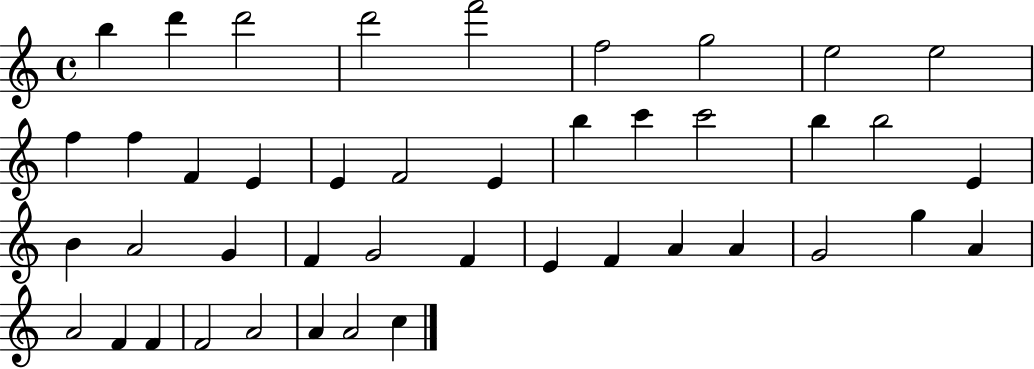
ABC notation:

X:1
T:
M:C
L:1/8
K:C
b2 d'2 d'4 | d'4 f'4 | f4 g4 | e4 e4 |
f2 f2 F2 E2 | E2 F4 E2 | b2 c'2 c'4 | b2 b4 E2 |
B2 A4 G2 | F2 G4 F2 | E2 F2 A2 A2 | G4 g2 A2 |
A4 F2 F2 | F4 A4 | A2 A4 c2 |]